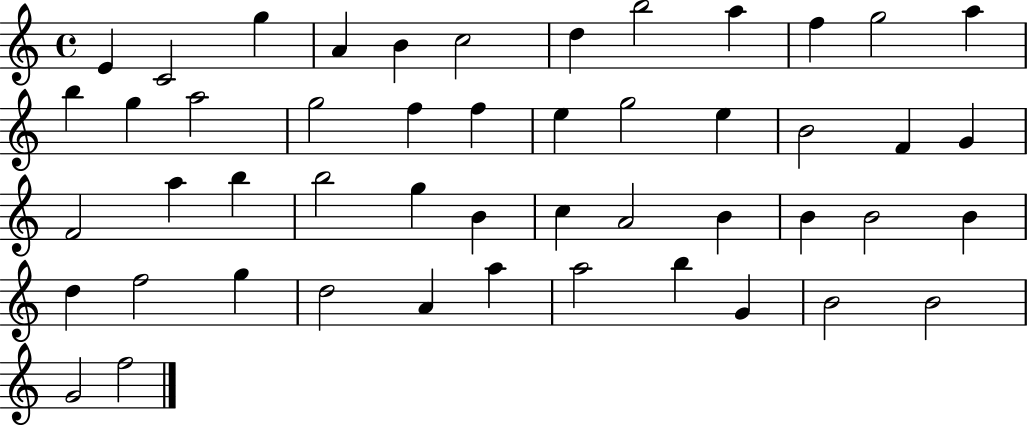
X:1
T:
M:C
L:1/8
K:C
E2 C4 g2 | A2 B2 c4 | d2 b4 a2 | f2 g4 a2 |
b2 g2 a4 | g4 f2 f2 | e2 g4 e2 | B4 F2 G2 |
F4 a2 b2 | b4 g2 B2 | c2 A4 B2 | B2 B4 B2 |
d2 f4 g2 | d4 A2 a2 | a4 b2 G2 | B4 B4 |
G4 f4 |]